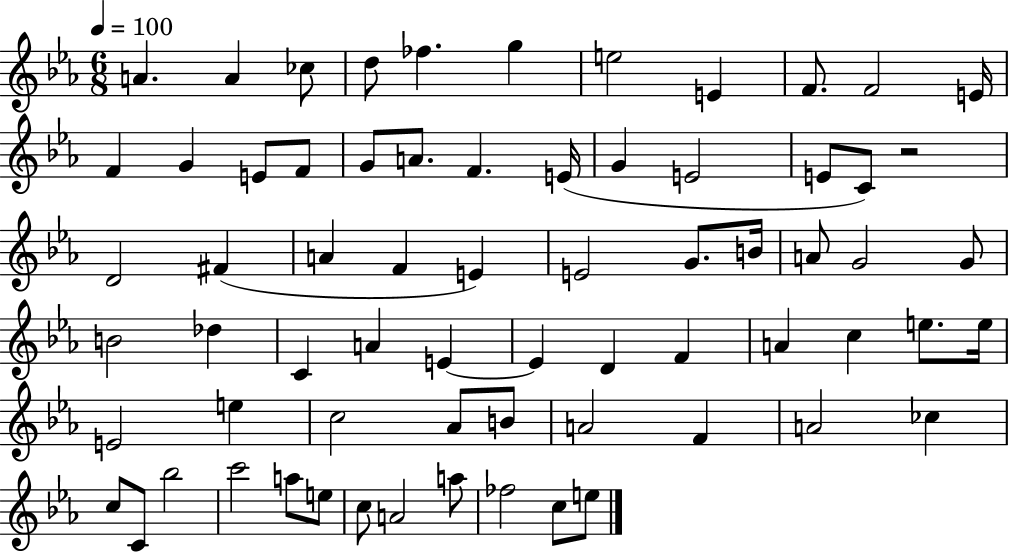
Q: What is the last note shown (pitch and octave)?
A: E5